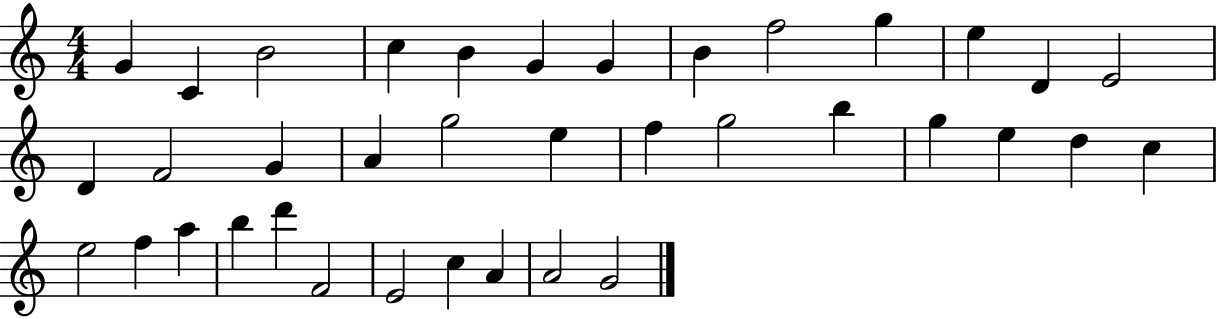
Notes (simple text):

G4/q C4/q B4/h C5/q B4/q G4/q G4/q B4/q F5/h G5/q E5/q D4/q E4/h D4/q F4/h G4/q A4/q G5/h E5/q F5/q G5/h B5/q G5/q E5/q D5/q C5/q E5/h F5/q A5/q B5/q D6/q F4/h E4/h C5/q A4/q A4/h G4/h